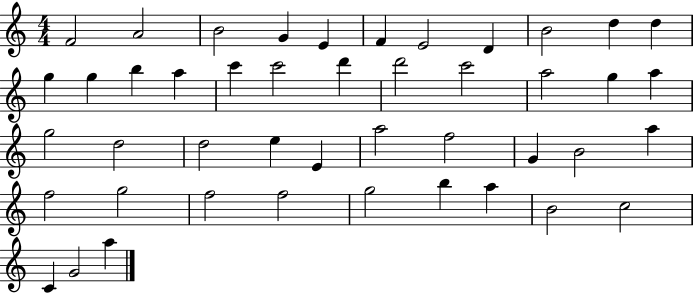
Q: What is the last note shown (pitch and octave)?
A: A5